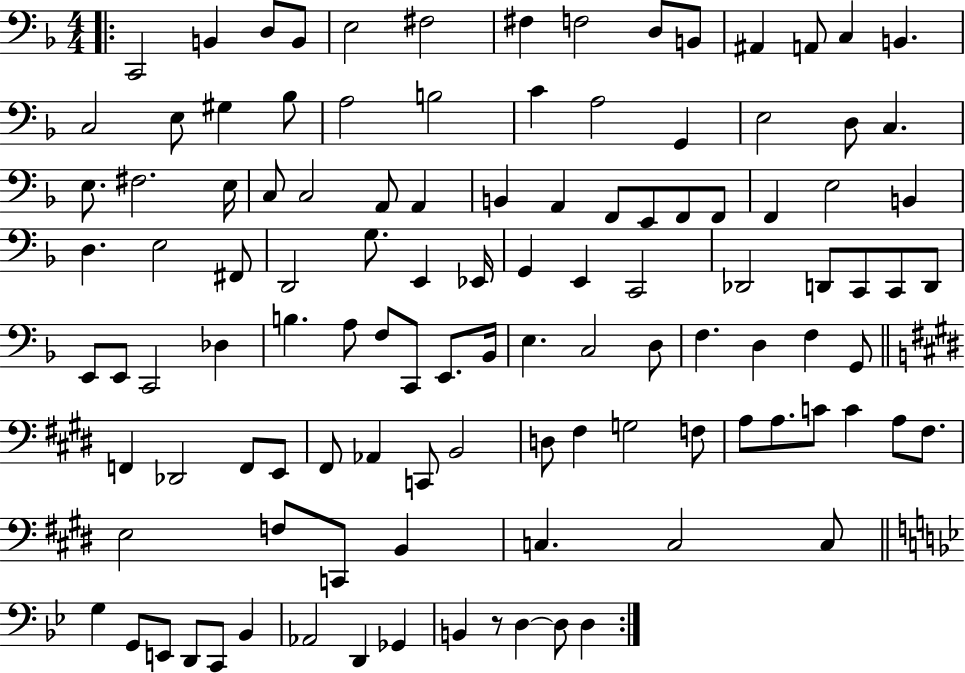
C2/h B2/q D3/e B2/e E3/h F#3/h F#3/q F3/h D3/e B2/e A#2/q A2/e C3/q B2/q. C3/h E3/e G#3/q Bb3/e A3/h B3/h C4/q A3/h G2/q E3/h D3/e C3/q. E3/e. F#3/h. E3/s C3/e C3/h A2/e A2/q B2/q A2/q F2/e E2/e F2/e F2/e F2/q E3/h B2/q D3/q. E3/h F#2/e D2/h G3/e. E2/q Eb2/s G2/q E2/q C2/h Db2/h D2/e C2/e C2/e D2/e E2/e E2/e C2/h Db3/q B3/q. A3/e F3/e C2/e E2/e. Bb2/s E3/q. C3/h D3/e F3/q. D3/q F3/q G2/e F2/q Db2/h F2/e E2/e F#2/e Ab2/q C2/e B2/h D3/e F#3/q G3/h F3/e A3/e A3/e. C4/e C4/q A3/e F#3/e. E3/h F3/e C2/e B2/q C3/q. C3/h C3/e G3/q G2/e E2/e D2/e C2/e Bb2/q Ab2/h D2/q Gb2/q B2/q R/e D3/q D3/e D3/q